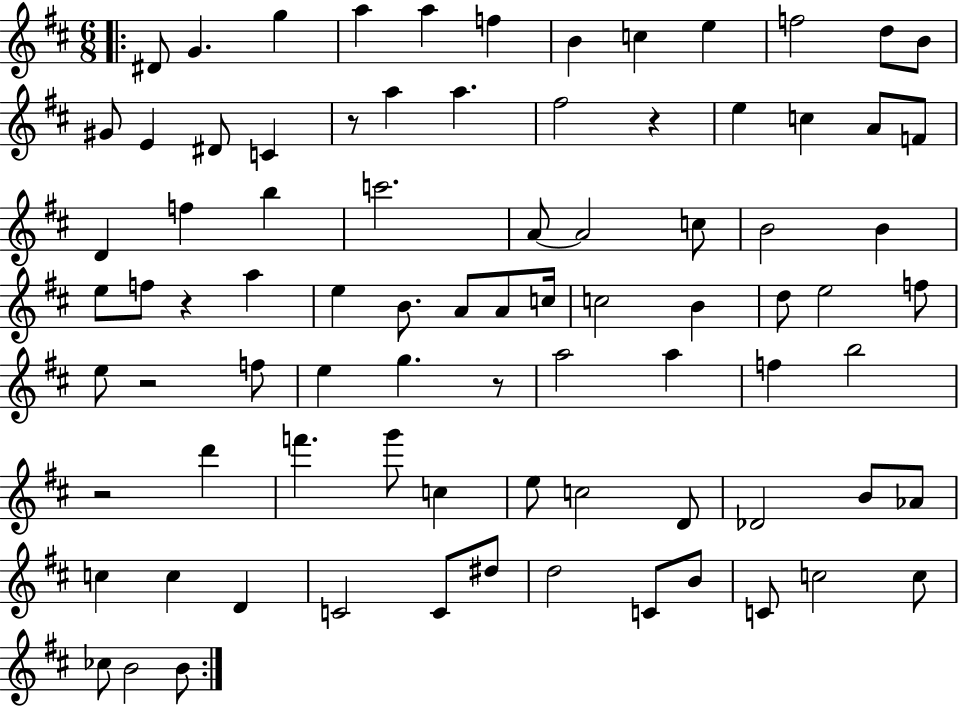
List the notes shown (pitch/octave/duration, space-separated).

D#4/e G4/q. G5/q A5/q A5/q F5/q B4/q C5/q E5/q F5/h D5/e B4/e G#4/e E4/q D#4/e C4/q R/e A5/q A5/q. F#5/h R/q E5/q C5/q A4/e F4/e D4/q F5/q B5/q C6/h. A4/e A4/h C5/e B4/h B4/q E5/e F5/e R/q A5/q E5/q B4/e. A4/e A4/e C5/s C5/h B4/q D5/e E5/h F5/e E5/e R/h F5/e E5/q G5/q. R/e A5/h A5/q F5/q B5/h R/h D6/q F6/q. G6/e C5/q E5/e C5/h D4/e Db4/h B4/e Ab4/e C5/q C5/q D4/q C4/h C4/e D#5/e D5/h C4/e B4/e C4/e C5/h C5/e Cb5/e B4/h B4/e